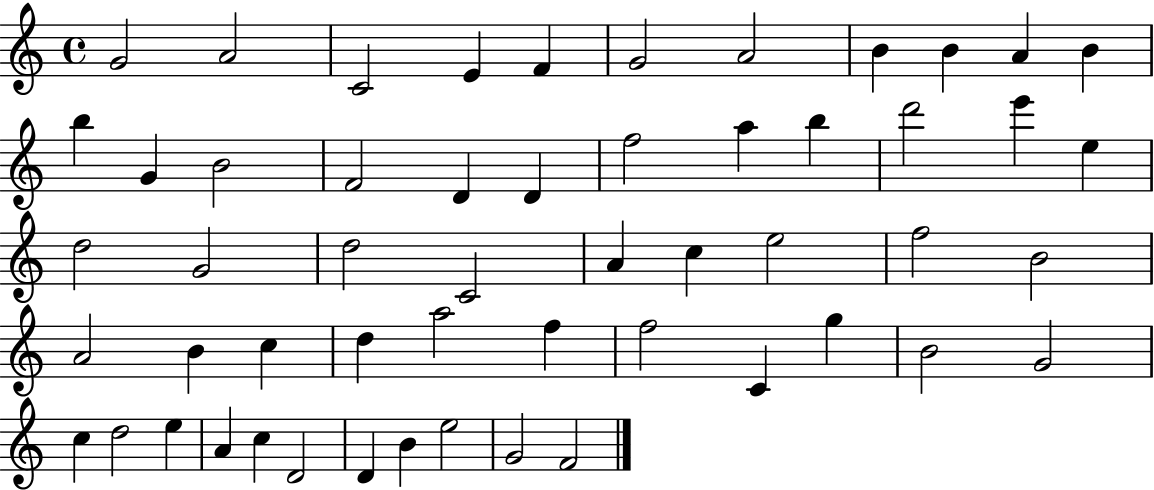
X:1
T:
M:C
L:1/8
K:C
G4 A4 | C4 E2 F2 | G4 A4 | B2 B2 A2 B2 |
b2 G2 B4 | F4 D2 D2 | f4 a2 b2 | d'4 e'2 e2 |
d4 G4 | d4 C4 | A2 c2 e4 | f4 B4 |
A4 B2 c2 | d2 a4 f2 | f4 C2 g2 | B4 G4 |
c2 d4 e2 | A2 c2 D4 | D2 B2 e4 | G4 F4 |]